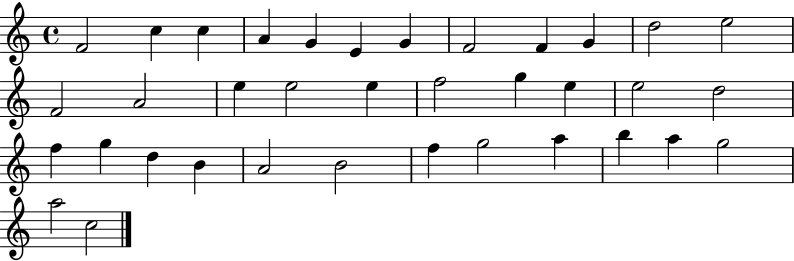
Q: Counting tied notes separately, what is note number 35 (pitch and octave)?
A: A5